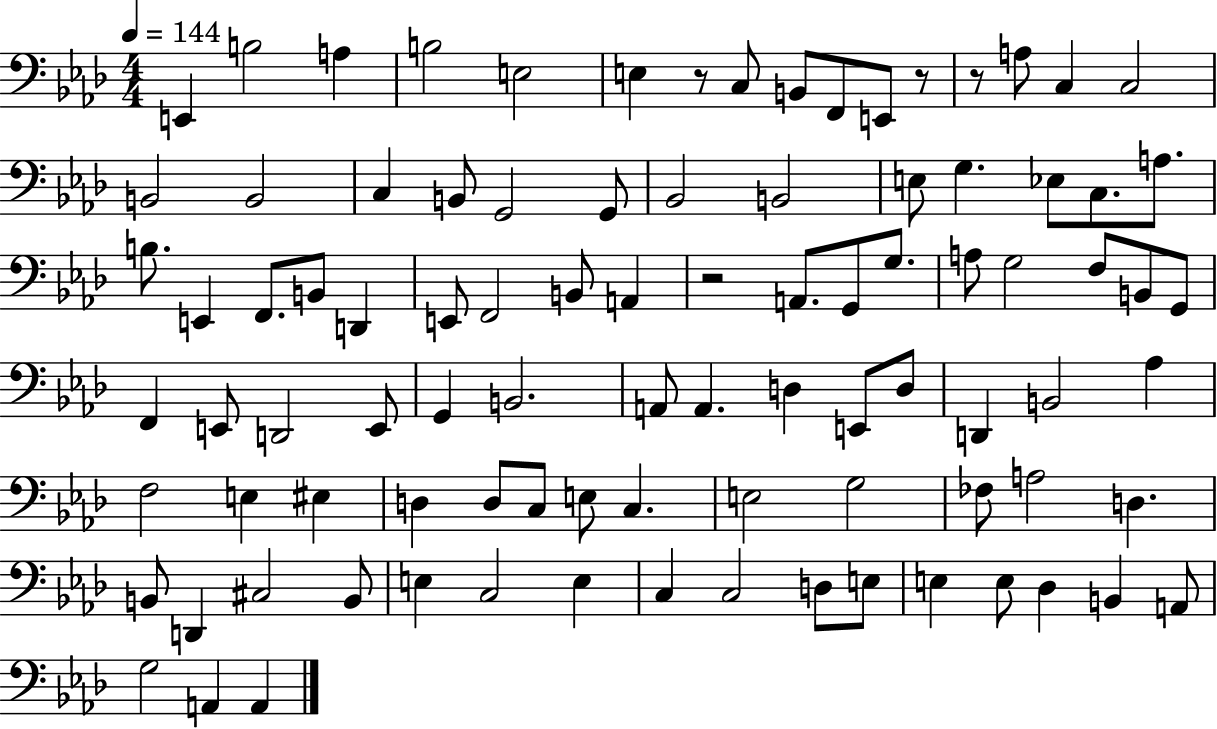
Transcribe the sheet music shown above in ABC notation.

X:1
T:
M:4/4
L:1/8
Q:1/4=144
K:Ab clef=bass
=E,,2 =B,4 =A,2 | =B,4 =E,4 | =E,2 z C, =B,, F,, =E,, z | z =A, C,2 C,4 |
=B,,4 =B,,4 | C,2 =B,, G,,4 G,, | B,,4 =B,,4 | =E, G,3 _E, C,3/2 =A,3/2 |
=B,3/2 =E,,2 F,,3/2 =B,, =D,,2 | =E,, F,,4 =B,, =A,,2 | z4 =A,,3/2 G,, G,3/2 | =A, G,4 F, =B,, G,, |
F,,2 =E,, =D,,4 =E,, | G,,2 =B,,6 | =A,, =A,,3 =D,2 =E,, =D, | =D,,2 =B,,4 A,2 |
F,4 =E,2 ^E,2 | =D,2 =D, C, =E, C,3 | =E,4 G,4 | _F, =A,4 =D,3 |
=B,, =D,,2 ^C,4 =B,, | =E,2 C,4 =E,2 | C,2 C,4 =D, =E, | =E,2 =E, D,2 =B,,2 =A,, |
G,4 =A,,2 =A,,2 |]